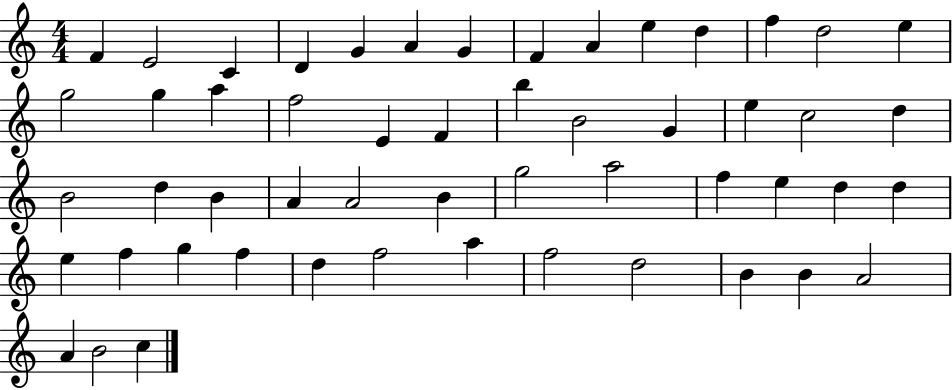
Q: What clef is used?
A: treble